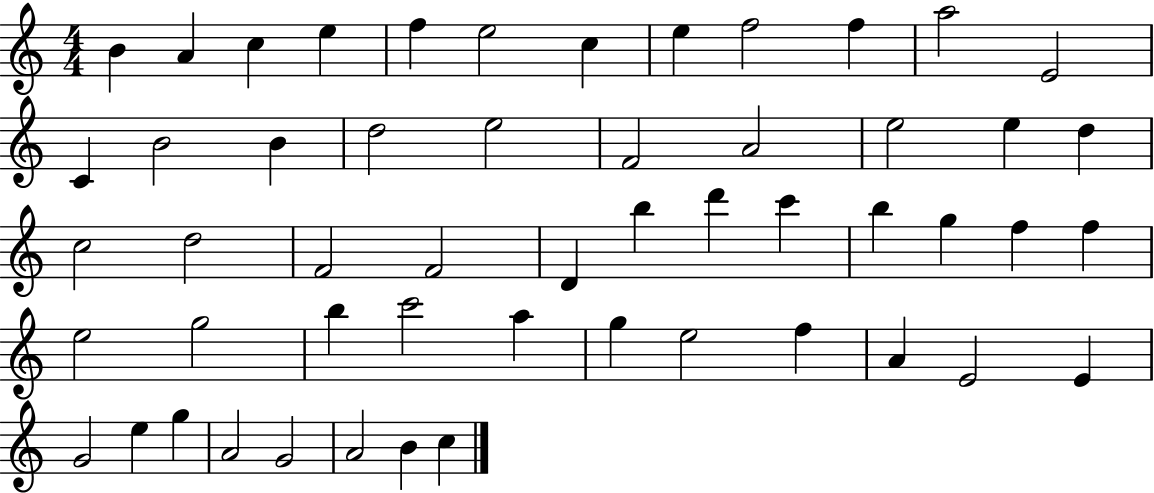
{
  \clef treble
  \numericTimeSignature
  \time 4/4
  \key c \major
  b'4 a'4 c''4 e''4 | f''4 e''2 c''4 | e''4 f''2 f''4 | a''2 e'2 | \break c'4 b'2 b'4 | d''2 e''2 | f'2 a'2 | e''2 e''4 d''4 | \break c''2 d''2 | f'2 f'2 | d'4 b''4 d'''4 c'''4 | b''4 g''4 f''4 f''4 | \break e''2 g''2 | b''4 c'''2 a''4 | g''4 e''2 f''4 | a'4 e'2 e'4 | \break g'2 e''4 g''4 | a'2 g'2 | a'2 b'4 c''4 | \bar "|."
}